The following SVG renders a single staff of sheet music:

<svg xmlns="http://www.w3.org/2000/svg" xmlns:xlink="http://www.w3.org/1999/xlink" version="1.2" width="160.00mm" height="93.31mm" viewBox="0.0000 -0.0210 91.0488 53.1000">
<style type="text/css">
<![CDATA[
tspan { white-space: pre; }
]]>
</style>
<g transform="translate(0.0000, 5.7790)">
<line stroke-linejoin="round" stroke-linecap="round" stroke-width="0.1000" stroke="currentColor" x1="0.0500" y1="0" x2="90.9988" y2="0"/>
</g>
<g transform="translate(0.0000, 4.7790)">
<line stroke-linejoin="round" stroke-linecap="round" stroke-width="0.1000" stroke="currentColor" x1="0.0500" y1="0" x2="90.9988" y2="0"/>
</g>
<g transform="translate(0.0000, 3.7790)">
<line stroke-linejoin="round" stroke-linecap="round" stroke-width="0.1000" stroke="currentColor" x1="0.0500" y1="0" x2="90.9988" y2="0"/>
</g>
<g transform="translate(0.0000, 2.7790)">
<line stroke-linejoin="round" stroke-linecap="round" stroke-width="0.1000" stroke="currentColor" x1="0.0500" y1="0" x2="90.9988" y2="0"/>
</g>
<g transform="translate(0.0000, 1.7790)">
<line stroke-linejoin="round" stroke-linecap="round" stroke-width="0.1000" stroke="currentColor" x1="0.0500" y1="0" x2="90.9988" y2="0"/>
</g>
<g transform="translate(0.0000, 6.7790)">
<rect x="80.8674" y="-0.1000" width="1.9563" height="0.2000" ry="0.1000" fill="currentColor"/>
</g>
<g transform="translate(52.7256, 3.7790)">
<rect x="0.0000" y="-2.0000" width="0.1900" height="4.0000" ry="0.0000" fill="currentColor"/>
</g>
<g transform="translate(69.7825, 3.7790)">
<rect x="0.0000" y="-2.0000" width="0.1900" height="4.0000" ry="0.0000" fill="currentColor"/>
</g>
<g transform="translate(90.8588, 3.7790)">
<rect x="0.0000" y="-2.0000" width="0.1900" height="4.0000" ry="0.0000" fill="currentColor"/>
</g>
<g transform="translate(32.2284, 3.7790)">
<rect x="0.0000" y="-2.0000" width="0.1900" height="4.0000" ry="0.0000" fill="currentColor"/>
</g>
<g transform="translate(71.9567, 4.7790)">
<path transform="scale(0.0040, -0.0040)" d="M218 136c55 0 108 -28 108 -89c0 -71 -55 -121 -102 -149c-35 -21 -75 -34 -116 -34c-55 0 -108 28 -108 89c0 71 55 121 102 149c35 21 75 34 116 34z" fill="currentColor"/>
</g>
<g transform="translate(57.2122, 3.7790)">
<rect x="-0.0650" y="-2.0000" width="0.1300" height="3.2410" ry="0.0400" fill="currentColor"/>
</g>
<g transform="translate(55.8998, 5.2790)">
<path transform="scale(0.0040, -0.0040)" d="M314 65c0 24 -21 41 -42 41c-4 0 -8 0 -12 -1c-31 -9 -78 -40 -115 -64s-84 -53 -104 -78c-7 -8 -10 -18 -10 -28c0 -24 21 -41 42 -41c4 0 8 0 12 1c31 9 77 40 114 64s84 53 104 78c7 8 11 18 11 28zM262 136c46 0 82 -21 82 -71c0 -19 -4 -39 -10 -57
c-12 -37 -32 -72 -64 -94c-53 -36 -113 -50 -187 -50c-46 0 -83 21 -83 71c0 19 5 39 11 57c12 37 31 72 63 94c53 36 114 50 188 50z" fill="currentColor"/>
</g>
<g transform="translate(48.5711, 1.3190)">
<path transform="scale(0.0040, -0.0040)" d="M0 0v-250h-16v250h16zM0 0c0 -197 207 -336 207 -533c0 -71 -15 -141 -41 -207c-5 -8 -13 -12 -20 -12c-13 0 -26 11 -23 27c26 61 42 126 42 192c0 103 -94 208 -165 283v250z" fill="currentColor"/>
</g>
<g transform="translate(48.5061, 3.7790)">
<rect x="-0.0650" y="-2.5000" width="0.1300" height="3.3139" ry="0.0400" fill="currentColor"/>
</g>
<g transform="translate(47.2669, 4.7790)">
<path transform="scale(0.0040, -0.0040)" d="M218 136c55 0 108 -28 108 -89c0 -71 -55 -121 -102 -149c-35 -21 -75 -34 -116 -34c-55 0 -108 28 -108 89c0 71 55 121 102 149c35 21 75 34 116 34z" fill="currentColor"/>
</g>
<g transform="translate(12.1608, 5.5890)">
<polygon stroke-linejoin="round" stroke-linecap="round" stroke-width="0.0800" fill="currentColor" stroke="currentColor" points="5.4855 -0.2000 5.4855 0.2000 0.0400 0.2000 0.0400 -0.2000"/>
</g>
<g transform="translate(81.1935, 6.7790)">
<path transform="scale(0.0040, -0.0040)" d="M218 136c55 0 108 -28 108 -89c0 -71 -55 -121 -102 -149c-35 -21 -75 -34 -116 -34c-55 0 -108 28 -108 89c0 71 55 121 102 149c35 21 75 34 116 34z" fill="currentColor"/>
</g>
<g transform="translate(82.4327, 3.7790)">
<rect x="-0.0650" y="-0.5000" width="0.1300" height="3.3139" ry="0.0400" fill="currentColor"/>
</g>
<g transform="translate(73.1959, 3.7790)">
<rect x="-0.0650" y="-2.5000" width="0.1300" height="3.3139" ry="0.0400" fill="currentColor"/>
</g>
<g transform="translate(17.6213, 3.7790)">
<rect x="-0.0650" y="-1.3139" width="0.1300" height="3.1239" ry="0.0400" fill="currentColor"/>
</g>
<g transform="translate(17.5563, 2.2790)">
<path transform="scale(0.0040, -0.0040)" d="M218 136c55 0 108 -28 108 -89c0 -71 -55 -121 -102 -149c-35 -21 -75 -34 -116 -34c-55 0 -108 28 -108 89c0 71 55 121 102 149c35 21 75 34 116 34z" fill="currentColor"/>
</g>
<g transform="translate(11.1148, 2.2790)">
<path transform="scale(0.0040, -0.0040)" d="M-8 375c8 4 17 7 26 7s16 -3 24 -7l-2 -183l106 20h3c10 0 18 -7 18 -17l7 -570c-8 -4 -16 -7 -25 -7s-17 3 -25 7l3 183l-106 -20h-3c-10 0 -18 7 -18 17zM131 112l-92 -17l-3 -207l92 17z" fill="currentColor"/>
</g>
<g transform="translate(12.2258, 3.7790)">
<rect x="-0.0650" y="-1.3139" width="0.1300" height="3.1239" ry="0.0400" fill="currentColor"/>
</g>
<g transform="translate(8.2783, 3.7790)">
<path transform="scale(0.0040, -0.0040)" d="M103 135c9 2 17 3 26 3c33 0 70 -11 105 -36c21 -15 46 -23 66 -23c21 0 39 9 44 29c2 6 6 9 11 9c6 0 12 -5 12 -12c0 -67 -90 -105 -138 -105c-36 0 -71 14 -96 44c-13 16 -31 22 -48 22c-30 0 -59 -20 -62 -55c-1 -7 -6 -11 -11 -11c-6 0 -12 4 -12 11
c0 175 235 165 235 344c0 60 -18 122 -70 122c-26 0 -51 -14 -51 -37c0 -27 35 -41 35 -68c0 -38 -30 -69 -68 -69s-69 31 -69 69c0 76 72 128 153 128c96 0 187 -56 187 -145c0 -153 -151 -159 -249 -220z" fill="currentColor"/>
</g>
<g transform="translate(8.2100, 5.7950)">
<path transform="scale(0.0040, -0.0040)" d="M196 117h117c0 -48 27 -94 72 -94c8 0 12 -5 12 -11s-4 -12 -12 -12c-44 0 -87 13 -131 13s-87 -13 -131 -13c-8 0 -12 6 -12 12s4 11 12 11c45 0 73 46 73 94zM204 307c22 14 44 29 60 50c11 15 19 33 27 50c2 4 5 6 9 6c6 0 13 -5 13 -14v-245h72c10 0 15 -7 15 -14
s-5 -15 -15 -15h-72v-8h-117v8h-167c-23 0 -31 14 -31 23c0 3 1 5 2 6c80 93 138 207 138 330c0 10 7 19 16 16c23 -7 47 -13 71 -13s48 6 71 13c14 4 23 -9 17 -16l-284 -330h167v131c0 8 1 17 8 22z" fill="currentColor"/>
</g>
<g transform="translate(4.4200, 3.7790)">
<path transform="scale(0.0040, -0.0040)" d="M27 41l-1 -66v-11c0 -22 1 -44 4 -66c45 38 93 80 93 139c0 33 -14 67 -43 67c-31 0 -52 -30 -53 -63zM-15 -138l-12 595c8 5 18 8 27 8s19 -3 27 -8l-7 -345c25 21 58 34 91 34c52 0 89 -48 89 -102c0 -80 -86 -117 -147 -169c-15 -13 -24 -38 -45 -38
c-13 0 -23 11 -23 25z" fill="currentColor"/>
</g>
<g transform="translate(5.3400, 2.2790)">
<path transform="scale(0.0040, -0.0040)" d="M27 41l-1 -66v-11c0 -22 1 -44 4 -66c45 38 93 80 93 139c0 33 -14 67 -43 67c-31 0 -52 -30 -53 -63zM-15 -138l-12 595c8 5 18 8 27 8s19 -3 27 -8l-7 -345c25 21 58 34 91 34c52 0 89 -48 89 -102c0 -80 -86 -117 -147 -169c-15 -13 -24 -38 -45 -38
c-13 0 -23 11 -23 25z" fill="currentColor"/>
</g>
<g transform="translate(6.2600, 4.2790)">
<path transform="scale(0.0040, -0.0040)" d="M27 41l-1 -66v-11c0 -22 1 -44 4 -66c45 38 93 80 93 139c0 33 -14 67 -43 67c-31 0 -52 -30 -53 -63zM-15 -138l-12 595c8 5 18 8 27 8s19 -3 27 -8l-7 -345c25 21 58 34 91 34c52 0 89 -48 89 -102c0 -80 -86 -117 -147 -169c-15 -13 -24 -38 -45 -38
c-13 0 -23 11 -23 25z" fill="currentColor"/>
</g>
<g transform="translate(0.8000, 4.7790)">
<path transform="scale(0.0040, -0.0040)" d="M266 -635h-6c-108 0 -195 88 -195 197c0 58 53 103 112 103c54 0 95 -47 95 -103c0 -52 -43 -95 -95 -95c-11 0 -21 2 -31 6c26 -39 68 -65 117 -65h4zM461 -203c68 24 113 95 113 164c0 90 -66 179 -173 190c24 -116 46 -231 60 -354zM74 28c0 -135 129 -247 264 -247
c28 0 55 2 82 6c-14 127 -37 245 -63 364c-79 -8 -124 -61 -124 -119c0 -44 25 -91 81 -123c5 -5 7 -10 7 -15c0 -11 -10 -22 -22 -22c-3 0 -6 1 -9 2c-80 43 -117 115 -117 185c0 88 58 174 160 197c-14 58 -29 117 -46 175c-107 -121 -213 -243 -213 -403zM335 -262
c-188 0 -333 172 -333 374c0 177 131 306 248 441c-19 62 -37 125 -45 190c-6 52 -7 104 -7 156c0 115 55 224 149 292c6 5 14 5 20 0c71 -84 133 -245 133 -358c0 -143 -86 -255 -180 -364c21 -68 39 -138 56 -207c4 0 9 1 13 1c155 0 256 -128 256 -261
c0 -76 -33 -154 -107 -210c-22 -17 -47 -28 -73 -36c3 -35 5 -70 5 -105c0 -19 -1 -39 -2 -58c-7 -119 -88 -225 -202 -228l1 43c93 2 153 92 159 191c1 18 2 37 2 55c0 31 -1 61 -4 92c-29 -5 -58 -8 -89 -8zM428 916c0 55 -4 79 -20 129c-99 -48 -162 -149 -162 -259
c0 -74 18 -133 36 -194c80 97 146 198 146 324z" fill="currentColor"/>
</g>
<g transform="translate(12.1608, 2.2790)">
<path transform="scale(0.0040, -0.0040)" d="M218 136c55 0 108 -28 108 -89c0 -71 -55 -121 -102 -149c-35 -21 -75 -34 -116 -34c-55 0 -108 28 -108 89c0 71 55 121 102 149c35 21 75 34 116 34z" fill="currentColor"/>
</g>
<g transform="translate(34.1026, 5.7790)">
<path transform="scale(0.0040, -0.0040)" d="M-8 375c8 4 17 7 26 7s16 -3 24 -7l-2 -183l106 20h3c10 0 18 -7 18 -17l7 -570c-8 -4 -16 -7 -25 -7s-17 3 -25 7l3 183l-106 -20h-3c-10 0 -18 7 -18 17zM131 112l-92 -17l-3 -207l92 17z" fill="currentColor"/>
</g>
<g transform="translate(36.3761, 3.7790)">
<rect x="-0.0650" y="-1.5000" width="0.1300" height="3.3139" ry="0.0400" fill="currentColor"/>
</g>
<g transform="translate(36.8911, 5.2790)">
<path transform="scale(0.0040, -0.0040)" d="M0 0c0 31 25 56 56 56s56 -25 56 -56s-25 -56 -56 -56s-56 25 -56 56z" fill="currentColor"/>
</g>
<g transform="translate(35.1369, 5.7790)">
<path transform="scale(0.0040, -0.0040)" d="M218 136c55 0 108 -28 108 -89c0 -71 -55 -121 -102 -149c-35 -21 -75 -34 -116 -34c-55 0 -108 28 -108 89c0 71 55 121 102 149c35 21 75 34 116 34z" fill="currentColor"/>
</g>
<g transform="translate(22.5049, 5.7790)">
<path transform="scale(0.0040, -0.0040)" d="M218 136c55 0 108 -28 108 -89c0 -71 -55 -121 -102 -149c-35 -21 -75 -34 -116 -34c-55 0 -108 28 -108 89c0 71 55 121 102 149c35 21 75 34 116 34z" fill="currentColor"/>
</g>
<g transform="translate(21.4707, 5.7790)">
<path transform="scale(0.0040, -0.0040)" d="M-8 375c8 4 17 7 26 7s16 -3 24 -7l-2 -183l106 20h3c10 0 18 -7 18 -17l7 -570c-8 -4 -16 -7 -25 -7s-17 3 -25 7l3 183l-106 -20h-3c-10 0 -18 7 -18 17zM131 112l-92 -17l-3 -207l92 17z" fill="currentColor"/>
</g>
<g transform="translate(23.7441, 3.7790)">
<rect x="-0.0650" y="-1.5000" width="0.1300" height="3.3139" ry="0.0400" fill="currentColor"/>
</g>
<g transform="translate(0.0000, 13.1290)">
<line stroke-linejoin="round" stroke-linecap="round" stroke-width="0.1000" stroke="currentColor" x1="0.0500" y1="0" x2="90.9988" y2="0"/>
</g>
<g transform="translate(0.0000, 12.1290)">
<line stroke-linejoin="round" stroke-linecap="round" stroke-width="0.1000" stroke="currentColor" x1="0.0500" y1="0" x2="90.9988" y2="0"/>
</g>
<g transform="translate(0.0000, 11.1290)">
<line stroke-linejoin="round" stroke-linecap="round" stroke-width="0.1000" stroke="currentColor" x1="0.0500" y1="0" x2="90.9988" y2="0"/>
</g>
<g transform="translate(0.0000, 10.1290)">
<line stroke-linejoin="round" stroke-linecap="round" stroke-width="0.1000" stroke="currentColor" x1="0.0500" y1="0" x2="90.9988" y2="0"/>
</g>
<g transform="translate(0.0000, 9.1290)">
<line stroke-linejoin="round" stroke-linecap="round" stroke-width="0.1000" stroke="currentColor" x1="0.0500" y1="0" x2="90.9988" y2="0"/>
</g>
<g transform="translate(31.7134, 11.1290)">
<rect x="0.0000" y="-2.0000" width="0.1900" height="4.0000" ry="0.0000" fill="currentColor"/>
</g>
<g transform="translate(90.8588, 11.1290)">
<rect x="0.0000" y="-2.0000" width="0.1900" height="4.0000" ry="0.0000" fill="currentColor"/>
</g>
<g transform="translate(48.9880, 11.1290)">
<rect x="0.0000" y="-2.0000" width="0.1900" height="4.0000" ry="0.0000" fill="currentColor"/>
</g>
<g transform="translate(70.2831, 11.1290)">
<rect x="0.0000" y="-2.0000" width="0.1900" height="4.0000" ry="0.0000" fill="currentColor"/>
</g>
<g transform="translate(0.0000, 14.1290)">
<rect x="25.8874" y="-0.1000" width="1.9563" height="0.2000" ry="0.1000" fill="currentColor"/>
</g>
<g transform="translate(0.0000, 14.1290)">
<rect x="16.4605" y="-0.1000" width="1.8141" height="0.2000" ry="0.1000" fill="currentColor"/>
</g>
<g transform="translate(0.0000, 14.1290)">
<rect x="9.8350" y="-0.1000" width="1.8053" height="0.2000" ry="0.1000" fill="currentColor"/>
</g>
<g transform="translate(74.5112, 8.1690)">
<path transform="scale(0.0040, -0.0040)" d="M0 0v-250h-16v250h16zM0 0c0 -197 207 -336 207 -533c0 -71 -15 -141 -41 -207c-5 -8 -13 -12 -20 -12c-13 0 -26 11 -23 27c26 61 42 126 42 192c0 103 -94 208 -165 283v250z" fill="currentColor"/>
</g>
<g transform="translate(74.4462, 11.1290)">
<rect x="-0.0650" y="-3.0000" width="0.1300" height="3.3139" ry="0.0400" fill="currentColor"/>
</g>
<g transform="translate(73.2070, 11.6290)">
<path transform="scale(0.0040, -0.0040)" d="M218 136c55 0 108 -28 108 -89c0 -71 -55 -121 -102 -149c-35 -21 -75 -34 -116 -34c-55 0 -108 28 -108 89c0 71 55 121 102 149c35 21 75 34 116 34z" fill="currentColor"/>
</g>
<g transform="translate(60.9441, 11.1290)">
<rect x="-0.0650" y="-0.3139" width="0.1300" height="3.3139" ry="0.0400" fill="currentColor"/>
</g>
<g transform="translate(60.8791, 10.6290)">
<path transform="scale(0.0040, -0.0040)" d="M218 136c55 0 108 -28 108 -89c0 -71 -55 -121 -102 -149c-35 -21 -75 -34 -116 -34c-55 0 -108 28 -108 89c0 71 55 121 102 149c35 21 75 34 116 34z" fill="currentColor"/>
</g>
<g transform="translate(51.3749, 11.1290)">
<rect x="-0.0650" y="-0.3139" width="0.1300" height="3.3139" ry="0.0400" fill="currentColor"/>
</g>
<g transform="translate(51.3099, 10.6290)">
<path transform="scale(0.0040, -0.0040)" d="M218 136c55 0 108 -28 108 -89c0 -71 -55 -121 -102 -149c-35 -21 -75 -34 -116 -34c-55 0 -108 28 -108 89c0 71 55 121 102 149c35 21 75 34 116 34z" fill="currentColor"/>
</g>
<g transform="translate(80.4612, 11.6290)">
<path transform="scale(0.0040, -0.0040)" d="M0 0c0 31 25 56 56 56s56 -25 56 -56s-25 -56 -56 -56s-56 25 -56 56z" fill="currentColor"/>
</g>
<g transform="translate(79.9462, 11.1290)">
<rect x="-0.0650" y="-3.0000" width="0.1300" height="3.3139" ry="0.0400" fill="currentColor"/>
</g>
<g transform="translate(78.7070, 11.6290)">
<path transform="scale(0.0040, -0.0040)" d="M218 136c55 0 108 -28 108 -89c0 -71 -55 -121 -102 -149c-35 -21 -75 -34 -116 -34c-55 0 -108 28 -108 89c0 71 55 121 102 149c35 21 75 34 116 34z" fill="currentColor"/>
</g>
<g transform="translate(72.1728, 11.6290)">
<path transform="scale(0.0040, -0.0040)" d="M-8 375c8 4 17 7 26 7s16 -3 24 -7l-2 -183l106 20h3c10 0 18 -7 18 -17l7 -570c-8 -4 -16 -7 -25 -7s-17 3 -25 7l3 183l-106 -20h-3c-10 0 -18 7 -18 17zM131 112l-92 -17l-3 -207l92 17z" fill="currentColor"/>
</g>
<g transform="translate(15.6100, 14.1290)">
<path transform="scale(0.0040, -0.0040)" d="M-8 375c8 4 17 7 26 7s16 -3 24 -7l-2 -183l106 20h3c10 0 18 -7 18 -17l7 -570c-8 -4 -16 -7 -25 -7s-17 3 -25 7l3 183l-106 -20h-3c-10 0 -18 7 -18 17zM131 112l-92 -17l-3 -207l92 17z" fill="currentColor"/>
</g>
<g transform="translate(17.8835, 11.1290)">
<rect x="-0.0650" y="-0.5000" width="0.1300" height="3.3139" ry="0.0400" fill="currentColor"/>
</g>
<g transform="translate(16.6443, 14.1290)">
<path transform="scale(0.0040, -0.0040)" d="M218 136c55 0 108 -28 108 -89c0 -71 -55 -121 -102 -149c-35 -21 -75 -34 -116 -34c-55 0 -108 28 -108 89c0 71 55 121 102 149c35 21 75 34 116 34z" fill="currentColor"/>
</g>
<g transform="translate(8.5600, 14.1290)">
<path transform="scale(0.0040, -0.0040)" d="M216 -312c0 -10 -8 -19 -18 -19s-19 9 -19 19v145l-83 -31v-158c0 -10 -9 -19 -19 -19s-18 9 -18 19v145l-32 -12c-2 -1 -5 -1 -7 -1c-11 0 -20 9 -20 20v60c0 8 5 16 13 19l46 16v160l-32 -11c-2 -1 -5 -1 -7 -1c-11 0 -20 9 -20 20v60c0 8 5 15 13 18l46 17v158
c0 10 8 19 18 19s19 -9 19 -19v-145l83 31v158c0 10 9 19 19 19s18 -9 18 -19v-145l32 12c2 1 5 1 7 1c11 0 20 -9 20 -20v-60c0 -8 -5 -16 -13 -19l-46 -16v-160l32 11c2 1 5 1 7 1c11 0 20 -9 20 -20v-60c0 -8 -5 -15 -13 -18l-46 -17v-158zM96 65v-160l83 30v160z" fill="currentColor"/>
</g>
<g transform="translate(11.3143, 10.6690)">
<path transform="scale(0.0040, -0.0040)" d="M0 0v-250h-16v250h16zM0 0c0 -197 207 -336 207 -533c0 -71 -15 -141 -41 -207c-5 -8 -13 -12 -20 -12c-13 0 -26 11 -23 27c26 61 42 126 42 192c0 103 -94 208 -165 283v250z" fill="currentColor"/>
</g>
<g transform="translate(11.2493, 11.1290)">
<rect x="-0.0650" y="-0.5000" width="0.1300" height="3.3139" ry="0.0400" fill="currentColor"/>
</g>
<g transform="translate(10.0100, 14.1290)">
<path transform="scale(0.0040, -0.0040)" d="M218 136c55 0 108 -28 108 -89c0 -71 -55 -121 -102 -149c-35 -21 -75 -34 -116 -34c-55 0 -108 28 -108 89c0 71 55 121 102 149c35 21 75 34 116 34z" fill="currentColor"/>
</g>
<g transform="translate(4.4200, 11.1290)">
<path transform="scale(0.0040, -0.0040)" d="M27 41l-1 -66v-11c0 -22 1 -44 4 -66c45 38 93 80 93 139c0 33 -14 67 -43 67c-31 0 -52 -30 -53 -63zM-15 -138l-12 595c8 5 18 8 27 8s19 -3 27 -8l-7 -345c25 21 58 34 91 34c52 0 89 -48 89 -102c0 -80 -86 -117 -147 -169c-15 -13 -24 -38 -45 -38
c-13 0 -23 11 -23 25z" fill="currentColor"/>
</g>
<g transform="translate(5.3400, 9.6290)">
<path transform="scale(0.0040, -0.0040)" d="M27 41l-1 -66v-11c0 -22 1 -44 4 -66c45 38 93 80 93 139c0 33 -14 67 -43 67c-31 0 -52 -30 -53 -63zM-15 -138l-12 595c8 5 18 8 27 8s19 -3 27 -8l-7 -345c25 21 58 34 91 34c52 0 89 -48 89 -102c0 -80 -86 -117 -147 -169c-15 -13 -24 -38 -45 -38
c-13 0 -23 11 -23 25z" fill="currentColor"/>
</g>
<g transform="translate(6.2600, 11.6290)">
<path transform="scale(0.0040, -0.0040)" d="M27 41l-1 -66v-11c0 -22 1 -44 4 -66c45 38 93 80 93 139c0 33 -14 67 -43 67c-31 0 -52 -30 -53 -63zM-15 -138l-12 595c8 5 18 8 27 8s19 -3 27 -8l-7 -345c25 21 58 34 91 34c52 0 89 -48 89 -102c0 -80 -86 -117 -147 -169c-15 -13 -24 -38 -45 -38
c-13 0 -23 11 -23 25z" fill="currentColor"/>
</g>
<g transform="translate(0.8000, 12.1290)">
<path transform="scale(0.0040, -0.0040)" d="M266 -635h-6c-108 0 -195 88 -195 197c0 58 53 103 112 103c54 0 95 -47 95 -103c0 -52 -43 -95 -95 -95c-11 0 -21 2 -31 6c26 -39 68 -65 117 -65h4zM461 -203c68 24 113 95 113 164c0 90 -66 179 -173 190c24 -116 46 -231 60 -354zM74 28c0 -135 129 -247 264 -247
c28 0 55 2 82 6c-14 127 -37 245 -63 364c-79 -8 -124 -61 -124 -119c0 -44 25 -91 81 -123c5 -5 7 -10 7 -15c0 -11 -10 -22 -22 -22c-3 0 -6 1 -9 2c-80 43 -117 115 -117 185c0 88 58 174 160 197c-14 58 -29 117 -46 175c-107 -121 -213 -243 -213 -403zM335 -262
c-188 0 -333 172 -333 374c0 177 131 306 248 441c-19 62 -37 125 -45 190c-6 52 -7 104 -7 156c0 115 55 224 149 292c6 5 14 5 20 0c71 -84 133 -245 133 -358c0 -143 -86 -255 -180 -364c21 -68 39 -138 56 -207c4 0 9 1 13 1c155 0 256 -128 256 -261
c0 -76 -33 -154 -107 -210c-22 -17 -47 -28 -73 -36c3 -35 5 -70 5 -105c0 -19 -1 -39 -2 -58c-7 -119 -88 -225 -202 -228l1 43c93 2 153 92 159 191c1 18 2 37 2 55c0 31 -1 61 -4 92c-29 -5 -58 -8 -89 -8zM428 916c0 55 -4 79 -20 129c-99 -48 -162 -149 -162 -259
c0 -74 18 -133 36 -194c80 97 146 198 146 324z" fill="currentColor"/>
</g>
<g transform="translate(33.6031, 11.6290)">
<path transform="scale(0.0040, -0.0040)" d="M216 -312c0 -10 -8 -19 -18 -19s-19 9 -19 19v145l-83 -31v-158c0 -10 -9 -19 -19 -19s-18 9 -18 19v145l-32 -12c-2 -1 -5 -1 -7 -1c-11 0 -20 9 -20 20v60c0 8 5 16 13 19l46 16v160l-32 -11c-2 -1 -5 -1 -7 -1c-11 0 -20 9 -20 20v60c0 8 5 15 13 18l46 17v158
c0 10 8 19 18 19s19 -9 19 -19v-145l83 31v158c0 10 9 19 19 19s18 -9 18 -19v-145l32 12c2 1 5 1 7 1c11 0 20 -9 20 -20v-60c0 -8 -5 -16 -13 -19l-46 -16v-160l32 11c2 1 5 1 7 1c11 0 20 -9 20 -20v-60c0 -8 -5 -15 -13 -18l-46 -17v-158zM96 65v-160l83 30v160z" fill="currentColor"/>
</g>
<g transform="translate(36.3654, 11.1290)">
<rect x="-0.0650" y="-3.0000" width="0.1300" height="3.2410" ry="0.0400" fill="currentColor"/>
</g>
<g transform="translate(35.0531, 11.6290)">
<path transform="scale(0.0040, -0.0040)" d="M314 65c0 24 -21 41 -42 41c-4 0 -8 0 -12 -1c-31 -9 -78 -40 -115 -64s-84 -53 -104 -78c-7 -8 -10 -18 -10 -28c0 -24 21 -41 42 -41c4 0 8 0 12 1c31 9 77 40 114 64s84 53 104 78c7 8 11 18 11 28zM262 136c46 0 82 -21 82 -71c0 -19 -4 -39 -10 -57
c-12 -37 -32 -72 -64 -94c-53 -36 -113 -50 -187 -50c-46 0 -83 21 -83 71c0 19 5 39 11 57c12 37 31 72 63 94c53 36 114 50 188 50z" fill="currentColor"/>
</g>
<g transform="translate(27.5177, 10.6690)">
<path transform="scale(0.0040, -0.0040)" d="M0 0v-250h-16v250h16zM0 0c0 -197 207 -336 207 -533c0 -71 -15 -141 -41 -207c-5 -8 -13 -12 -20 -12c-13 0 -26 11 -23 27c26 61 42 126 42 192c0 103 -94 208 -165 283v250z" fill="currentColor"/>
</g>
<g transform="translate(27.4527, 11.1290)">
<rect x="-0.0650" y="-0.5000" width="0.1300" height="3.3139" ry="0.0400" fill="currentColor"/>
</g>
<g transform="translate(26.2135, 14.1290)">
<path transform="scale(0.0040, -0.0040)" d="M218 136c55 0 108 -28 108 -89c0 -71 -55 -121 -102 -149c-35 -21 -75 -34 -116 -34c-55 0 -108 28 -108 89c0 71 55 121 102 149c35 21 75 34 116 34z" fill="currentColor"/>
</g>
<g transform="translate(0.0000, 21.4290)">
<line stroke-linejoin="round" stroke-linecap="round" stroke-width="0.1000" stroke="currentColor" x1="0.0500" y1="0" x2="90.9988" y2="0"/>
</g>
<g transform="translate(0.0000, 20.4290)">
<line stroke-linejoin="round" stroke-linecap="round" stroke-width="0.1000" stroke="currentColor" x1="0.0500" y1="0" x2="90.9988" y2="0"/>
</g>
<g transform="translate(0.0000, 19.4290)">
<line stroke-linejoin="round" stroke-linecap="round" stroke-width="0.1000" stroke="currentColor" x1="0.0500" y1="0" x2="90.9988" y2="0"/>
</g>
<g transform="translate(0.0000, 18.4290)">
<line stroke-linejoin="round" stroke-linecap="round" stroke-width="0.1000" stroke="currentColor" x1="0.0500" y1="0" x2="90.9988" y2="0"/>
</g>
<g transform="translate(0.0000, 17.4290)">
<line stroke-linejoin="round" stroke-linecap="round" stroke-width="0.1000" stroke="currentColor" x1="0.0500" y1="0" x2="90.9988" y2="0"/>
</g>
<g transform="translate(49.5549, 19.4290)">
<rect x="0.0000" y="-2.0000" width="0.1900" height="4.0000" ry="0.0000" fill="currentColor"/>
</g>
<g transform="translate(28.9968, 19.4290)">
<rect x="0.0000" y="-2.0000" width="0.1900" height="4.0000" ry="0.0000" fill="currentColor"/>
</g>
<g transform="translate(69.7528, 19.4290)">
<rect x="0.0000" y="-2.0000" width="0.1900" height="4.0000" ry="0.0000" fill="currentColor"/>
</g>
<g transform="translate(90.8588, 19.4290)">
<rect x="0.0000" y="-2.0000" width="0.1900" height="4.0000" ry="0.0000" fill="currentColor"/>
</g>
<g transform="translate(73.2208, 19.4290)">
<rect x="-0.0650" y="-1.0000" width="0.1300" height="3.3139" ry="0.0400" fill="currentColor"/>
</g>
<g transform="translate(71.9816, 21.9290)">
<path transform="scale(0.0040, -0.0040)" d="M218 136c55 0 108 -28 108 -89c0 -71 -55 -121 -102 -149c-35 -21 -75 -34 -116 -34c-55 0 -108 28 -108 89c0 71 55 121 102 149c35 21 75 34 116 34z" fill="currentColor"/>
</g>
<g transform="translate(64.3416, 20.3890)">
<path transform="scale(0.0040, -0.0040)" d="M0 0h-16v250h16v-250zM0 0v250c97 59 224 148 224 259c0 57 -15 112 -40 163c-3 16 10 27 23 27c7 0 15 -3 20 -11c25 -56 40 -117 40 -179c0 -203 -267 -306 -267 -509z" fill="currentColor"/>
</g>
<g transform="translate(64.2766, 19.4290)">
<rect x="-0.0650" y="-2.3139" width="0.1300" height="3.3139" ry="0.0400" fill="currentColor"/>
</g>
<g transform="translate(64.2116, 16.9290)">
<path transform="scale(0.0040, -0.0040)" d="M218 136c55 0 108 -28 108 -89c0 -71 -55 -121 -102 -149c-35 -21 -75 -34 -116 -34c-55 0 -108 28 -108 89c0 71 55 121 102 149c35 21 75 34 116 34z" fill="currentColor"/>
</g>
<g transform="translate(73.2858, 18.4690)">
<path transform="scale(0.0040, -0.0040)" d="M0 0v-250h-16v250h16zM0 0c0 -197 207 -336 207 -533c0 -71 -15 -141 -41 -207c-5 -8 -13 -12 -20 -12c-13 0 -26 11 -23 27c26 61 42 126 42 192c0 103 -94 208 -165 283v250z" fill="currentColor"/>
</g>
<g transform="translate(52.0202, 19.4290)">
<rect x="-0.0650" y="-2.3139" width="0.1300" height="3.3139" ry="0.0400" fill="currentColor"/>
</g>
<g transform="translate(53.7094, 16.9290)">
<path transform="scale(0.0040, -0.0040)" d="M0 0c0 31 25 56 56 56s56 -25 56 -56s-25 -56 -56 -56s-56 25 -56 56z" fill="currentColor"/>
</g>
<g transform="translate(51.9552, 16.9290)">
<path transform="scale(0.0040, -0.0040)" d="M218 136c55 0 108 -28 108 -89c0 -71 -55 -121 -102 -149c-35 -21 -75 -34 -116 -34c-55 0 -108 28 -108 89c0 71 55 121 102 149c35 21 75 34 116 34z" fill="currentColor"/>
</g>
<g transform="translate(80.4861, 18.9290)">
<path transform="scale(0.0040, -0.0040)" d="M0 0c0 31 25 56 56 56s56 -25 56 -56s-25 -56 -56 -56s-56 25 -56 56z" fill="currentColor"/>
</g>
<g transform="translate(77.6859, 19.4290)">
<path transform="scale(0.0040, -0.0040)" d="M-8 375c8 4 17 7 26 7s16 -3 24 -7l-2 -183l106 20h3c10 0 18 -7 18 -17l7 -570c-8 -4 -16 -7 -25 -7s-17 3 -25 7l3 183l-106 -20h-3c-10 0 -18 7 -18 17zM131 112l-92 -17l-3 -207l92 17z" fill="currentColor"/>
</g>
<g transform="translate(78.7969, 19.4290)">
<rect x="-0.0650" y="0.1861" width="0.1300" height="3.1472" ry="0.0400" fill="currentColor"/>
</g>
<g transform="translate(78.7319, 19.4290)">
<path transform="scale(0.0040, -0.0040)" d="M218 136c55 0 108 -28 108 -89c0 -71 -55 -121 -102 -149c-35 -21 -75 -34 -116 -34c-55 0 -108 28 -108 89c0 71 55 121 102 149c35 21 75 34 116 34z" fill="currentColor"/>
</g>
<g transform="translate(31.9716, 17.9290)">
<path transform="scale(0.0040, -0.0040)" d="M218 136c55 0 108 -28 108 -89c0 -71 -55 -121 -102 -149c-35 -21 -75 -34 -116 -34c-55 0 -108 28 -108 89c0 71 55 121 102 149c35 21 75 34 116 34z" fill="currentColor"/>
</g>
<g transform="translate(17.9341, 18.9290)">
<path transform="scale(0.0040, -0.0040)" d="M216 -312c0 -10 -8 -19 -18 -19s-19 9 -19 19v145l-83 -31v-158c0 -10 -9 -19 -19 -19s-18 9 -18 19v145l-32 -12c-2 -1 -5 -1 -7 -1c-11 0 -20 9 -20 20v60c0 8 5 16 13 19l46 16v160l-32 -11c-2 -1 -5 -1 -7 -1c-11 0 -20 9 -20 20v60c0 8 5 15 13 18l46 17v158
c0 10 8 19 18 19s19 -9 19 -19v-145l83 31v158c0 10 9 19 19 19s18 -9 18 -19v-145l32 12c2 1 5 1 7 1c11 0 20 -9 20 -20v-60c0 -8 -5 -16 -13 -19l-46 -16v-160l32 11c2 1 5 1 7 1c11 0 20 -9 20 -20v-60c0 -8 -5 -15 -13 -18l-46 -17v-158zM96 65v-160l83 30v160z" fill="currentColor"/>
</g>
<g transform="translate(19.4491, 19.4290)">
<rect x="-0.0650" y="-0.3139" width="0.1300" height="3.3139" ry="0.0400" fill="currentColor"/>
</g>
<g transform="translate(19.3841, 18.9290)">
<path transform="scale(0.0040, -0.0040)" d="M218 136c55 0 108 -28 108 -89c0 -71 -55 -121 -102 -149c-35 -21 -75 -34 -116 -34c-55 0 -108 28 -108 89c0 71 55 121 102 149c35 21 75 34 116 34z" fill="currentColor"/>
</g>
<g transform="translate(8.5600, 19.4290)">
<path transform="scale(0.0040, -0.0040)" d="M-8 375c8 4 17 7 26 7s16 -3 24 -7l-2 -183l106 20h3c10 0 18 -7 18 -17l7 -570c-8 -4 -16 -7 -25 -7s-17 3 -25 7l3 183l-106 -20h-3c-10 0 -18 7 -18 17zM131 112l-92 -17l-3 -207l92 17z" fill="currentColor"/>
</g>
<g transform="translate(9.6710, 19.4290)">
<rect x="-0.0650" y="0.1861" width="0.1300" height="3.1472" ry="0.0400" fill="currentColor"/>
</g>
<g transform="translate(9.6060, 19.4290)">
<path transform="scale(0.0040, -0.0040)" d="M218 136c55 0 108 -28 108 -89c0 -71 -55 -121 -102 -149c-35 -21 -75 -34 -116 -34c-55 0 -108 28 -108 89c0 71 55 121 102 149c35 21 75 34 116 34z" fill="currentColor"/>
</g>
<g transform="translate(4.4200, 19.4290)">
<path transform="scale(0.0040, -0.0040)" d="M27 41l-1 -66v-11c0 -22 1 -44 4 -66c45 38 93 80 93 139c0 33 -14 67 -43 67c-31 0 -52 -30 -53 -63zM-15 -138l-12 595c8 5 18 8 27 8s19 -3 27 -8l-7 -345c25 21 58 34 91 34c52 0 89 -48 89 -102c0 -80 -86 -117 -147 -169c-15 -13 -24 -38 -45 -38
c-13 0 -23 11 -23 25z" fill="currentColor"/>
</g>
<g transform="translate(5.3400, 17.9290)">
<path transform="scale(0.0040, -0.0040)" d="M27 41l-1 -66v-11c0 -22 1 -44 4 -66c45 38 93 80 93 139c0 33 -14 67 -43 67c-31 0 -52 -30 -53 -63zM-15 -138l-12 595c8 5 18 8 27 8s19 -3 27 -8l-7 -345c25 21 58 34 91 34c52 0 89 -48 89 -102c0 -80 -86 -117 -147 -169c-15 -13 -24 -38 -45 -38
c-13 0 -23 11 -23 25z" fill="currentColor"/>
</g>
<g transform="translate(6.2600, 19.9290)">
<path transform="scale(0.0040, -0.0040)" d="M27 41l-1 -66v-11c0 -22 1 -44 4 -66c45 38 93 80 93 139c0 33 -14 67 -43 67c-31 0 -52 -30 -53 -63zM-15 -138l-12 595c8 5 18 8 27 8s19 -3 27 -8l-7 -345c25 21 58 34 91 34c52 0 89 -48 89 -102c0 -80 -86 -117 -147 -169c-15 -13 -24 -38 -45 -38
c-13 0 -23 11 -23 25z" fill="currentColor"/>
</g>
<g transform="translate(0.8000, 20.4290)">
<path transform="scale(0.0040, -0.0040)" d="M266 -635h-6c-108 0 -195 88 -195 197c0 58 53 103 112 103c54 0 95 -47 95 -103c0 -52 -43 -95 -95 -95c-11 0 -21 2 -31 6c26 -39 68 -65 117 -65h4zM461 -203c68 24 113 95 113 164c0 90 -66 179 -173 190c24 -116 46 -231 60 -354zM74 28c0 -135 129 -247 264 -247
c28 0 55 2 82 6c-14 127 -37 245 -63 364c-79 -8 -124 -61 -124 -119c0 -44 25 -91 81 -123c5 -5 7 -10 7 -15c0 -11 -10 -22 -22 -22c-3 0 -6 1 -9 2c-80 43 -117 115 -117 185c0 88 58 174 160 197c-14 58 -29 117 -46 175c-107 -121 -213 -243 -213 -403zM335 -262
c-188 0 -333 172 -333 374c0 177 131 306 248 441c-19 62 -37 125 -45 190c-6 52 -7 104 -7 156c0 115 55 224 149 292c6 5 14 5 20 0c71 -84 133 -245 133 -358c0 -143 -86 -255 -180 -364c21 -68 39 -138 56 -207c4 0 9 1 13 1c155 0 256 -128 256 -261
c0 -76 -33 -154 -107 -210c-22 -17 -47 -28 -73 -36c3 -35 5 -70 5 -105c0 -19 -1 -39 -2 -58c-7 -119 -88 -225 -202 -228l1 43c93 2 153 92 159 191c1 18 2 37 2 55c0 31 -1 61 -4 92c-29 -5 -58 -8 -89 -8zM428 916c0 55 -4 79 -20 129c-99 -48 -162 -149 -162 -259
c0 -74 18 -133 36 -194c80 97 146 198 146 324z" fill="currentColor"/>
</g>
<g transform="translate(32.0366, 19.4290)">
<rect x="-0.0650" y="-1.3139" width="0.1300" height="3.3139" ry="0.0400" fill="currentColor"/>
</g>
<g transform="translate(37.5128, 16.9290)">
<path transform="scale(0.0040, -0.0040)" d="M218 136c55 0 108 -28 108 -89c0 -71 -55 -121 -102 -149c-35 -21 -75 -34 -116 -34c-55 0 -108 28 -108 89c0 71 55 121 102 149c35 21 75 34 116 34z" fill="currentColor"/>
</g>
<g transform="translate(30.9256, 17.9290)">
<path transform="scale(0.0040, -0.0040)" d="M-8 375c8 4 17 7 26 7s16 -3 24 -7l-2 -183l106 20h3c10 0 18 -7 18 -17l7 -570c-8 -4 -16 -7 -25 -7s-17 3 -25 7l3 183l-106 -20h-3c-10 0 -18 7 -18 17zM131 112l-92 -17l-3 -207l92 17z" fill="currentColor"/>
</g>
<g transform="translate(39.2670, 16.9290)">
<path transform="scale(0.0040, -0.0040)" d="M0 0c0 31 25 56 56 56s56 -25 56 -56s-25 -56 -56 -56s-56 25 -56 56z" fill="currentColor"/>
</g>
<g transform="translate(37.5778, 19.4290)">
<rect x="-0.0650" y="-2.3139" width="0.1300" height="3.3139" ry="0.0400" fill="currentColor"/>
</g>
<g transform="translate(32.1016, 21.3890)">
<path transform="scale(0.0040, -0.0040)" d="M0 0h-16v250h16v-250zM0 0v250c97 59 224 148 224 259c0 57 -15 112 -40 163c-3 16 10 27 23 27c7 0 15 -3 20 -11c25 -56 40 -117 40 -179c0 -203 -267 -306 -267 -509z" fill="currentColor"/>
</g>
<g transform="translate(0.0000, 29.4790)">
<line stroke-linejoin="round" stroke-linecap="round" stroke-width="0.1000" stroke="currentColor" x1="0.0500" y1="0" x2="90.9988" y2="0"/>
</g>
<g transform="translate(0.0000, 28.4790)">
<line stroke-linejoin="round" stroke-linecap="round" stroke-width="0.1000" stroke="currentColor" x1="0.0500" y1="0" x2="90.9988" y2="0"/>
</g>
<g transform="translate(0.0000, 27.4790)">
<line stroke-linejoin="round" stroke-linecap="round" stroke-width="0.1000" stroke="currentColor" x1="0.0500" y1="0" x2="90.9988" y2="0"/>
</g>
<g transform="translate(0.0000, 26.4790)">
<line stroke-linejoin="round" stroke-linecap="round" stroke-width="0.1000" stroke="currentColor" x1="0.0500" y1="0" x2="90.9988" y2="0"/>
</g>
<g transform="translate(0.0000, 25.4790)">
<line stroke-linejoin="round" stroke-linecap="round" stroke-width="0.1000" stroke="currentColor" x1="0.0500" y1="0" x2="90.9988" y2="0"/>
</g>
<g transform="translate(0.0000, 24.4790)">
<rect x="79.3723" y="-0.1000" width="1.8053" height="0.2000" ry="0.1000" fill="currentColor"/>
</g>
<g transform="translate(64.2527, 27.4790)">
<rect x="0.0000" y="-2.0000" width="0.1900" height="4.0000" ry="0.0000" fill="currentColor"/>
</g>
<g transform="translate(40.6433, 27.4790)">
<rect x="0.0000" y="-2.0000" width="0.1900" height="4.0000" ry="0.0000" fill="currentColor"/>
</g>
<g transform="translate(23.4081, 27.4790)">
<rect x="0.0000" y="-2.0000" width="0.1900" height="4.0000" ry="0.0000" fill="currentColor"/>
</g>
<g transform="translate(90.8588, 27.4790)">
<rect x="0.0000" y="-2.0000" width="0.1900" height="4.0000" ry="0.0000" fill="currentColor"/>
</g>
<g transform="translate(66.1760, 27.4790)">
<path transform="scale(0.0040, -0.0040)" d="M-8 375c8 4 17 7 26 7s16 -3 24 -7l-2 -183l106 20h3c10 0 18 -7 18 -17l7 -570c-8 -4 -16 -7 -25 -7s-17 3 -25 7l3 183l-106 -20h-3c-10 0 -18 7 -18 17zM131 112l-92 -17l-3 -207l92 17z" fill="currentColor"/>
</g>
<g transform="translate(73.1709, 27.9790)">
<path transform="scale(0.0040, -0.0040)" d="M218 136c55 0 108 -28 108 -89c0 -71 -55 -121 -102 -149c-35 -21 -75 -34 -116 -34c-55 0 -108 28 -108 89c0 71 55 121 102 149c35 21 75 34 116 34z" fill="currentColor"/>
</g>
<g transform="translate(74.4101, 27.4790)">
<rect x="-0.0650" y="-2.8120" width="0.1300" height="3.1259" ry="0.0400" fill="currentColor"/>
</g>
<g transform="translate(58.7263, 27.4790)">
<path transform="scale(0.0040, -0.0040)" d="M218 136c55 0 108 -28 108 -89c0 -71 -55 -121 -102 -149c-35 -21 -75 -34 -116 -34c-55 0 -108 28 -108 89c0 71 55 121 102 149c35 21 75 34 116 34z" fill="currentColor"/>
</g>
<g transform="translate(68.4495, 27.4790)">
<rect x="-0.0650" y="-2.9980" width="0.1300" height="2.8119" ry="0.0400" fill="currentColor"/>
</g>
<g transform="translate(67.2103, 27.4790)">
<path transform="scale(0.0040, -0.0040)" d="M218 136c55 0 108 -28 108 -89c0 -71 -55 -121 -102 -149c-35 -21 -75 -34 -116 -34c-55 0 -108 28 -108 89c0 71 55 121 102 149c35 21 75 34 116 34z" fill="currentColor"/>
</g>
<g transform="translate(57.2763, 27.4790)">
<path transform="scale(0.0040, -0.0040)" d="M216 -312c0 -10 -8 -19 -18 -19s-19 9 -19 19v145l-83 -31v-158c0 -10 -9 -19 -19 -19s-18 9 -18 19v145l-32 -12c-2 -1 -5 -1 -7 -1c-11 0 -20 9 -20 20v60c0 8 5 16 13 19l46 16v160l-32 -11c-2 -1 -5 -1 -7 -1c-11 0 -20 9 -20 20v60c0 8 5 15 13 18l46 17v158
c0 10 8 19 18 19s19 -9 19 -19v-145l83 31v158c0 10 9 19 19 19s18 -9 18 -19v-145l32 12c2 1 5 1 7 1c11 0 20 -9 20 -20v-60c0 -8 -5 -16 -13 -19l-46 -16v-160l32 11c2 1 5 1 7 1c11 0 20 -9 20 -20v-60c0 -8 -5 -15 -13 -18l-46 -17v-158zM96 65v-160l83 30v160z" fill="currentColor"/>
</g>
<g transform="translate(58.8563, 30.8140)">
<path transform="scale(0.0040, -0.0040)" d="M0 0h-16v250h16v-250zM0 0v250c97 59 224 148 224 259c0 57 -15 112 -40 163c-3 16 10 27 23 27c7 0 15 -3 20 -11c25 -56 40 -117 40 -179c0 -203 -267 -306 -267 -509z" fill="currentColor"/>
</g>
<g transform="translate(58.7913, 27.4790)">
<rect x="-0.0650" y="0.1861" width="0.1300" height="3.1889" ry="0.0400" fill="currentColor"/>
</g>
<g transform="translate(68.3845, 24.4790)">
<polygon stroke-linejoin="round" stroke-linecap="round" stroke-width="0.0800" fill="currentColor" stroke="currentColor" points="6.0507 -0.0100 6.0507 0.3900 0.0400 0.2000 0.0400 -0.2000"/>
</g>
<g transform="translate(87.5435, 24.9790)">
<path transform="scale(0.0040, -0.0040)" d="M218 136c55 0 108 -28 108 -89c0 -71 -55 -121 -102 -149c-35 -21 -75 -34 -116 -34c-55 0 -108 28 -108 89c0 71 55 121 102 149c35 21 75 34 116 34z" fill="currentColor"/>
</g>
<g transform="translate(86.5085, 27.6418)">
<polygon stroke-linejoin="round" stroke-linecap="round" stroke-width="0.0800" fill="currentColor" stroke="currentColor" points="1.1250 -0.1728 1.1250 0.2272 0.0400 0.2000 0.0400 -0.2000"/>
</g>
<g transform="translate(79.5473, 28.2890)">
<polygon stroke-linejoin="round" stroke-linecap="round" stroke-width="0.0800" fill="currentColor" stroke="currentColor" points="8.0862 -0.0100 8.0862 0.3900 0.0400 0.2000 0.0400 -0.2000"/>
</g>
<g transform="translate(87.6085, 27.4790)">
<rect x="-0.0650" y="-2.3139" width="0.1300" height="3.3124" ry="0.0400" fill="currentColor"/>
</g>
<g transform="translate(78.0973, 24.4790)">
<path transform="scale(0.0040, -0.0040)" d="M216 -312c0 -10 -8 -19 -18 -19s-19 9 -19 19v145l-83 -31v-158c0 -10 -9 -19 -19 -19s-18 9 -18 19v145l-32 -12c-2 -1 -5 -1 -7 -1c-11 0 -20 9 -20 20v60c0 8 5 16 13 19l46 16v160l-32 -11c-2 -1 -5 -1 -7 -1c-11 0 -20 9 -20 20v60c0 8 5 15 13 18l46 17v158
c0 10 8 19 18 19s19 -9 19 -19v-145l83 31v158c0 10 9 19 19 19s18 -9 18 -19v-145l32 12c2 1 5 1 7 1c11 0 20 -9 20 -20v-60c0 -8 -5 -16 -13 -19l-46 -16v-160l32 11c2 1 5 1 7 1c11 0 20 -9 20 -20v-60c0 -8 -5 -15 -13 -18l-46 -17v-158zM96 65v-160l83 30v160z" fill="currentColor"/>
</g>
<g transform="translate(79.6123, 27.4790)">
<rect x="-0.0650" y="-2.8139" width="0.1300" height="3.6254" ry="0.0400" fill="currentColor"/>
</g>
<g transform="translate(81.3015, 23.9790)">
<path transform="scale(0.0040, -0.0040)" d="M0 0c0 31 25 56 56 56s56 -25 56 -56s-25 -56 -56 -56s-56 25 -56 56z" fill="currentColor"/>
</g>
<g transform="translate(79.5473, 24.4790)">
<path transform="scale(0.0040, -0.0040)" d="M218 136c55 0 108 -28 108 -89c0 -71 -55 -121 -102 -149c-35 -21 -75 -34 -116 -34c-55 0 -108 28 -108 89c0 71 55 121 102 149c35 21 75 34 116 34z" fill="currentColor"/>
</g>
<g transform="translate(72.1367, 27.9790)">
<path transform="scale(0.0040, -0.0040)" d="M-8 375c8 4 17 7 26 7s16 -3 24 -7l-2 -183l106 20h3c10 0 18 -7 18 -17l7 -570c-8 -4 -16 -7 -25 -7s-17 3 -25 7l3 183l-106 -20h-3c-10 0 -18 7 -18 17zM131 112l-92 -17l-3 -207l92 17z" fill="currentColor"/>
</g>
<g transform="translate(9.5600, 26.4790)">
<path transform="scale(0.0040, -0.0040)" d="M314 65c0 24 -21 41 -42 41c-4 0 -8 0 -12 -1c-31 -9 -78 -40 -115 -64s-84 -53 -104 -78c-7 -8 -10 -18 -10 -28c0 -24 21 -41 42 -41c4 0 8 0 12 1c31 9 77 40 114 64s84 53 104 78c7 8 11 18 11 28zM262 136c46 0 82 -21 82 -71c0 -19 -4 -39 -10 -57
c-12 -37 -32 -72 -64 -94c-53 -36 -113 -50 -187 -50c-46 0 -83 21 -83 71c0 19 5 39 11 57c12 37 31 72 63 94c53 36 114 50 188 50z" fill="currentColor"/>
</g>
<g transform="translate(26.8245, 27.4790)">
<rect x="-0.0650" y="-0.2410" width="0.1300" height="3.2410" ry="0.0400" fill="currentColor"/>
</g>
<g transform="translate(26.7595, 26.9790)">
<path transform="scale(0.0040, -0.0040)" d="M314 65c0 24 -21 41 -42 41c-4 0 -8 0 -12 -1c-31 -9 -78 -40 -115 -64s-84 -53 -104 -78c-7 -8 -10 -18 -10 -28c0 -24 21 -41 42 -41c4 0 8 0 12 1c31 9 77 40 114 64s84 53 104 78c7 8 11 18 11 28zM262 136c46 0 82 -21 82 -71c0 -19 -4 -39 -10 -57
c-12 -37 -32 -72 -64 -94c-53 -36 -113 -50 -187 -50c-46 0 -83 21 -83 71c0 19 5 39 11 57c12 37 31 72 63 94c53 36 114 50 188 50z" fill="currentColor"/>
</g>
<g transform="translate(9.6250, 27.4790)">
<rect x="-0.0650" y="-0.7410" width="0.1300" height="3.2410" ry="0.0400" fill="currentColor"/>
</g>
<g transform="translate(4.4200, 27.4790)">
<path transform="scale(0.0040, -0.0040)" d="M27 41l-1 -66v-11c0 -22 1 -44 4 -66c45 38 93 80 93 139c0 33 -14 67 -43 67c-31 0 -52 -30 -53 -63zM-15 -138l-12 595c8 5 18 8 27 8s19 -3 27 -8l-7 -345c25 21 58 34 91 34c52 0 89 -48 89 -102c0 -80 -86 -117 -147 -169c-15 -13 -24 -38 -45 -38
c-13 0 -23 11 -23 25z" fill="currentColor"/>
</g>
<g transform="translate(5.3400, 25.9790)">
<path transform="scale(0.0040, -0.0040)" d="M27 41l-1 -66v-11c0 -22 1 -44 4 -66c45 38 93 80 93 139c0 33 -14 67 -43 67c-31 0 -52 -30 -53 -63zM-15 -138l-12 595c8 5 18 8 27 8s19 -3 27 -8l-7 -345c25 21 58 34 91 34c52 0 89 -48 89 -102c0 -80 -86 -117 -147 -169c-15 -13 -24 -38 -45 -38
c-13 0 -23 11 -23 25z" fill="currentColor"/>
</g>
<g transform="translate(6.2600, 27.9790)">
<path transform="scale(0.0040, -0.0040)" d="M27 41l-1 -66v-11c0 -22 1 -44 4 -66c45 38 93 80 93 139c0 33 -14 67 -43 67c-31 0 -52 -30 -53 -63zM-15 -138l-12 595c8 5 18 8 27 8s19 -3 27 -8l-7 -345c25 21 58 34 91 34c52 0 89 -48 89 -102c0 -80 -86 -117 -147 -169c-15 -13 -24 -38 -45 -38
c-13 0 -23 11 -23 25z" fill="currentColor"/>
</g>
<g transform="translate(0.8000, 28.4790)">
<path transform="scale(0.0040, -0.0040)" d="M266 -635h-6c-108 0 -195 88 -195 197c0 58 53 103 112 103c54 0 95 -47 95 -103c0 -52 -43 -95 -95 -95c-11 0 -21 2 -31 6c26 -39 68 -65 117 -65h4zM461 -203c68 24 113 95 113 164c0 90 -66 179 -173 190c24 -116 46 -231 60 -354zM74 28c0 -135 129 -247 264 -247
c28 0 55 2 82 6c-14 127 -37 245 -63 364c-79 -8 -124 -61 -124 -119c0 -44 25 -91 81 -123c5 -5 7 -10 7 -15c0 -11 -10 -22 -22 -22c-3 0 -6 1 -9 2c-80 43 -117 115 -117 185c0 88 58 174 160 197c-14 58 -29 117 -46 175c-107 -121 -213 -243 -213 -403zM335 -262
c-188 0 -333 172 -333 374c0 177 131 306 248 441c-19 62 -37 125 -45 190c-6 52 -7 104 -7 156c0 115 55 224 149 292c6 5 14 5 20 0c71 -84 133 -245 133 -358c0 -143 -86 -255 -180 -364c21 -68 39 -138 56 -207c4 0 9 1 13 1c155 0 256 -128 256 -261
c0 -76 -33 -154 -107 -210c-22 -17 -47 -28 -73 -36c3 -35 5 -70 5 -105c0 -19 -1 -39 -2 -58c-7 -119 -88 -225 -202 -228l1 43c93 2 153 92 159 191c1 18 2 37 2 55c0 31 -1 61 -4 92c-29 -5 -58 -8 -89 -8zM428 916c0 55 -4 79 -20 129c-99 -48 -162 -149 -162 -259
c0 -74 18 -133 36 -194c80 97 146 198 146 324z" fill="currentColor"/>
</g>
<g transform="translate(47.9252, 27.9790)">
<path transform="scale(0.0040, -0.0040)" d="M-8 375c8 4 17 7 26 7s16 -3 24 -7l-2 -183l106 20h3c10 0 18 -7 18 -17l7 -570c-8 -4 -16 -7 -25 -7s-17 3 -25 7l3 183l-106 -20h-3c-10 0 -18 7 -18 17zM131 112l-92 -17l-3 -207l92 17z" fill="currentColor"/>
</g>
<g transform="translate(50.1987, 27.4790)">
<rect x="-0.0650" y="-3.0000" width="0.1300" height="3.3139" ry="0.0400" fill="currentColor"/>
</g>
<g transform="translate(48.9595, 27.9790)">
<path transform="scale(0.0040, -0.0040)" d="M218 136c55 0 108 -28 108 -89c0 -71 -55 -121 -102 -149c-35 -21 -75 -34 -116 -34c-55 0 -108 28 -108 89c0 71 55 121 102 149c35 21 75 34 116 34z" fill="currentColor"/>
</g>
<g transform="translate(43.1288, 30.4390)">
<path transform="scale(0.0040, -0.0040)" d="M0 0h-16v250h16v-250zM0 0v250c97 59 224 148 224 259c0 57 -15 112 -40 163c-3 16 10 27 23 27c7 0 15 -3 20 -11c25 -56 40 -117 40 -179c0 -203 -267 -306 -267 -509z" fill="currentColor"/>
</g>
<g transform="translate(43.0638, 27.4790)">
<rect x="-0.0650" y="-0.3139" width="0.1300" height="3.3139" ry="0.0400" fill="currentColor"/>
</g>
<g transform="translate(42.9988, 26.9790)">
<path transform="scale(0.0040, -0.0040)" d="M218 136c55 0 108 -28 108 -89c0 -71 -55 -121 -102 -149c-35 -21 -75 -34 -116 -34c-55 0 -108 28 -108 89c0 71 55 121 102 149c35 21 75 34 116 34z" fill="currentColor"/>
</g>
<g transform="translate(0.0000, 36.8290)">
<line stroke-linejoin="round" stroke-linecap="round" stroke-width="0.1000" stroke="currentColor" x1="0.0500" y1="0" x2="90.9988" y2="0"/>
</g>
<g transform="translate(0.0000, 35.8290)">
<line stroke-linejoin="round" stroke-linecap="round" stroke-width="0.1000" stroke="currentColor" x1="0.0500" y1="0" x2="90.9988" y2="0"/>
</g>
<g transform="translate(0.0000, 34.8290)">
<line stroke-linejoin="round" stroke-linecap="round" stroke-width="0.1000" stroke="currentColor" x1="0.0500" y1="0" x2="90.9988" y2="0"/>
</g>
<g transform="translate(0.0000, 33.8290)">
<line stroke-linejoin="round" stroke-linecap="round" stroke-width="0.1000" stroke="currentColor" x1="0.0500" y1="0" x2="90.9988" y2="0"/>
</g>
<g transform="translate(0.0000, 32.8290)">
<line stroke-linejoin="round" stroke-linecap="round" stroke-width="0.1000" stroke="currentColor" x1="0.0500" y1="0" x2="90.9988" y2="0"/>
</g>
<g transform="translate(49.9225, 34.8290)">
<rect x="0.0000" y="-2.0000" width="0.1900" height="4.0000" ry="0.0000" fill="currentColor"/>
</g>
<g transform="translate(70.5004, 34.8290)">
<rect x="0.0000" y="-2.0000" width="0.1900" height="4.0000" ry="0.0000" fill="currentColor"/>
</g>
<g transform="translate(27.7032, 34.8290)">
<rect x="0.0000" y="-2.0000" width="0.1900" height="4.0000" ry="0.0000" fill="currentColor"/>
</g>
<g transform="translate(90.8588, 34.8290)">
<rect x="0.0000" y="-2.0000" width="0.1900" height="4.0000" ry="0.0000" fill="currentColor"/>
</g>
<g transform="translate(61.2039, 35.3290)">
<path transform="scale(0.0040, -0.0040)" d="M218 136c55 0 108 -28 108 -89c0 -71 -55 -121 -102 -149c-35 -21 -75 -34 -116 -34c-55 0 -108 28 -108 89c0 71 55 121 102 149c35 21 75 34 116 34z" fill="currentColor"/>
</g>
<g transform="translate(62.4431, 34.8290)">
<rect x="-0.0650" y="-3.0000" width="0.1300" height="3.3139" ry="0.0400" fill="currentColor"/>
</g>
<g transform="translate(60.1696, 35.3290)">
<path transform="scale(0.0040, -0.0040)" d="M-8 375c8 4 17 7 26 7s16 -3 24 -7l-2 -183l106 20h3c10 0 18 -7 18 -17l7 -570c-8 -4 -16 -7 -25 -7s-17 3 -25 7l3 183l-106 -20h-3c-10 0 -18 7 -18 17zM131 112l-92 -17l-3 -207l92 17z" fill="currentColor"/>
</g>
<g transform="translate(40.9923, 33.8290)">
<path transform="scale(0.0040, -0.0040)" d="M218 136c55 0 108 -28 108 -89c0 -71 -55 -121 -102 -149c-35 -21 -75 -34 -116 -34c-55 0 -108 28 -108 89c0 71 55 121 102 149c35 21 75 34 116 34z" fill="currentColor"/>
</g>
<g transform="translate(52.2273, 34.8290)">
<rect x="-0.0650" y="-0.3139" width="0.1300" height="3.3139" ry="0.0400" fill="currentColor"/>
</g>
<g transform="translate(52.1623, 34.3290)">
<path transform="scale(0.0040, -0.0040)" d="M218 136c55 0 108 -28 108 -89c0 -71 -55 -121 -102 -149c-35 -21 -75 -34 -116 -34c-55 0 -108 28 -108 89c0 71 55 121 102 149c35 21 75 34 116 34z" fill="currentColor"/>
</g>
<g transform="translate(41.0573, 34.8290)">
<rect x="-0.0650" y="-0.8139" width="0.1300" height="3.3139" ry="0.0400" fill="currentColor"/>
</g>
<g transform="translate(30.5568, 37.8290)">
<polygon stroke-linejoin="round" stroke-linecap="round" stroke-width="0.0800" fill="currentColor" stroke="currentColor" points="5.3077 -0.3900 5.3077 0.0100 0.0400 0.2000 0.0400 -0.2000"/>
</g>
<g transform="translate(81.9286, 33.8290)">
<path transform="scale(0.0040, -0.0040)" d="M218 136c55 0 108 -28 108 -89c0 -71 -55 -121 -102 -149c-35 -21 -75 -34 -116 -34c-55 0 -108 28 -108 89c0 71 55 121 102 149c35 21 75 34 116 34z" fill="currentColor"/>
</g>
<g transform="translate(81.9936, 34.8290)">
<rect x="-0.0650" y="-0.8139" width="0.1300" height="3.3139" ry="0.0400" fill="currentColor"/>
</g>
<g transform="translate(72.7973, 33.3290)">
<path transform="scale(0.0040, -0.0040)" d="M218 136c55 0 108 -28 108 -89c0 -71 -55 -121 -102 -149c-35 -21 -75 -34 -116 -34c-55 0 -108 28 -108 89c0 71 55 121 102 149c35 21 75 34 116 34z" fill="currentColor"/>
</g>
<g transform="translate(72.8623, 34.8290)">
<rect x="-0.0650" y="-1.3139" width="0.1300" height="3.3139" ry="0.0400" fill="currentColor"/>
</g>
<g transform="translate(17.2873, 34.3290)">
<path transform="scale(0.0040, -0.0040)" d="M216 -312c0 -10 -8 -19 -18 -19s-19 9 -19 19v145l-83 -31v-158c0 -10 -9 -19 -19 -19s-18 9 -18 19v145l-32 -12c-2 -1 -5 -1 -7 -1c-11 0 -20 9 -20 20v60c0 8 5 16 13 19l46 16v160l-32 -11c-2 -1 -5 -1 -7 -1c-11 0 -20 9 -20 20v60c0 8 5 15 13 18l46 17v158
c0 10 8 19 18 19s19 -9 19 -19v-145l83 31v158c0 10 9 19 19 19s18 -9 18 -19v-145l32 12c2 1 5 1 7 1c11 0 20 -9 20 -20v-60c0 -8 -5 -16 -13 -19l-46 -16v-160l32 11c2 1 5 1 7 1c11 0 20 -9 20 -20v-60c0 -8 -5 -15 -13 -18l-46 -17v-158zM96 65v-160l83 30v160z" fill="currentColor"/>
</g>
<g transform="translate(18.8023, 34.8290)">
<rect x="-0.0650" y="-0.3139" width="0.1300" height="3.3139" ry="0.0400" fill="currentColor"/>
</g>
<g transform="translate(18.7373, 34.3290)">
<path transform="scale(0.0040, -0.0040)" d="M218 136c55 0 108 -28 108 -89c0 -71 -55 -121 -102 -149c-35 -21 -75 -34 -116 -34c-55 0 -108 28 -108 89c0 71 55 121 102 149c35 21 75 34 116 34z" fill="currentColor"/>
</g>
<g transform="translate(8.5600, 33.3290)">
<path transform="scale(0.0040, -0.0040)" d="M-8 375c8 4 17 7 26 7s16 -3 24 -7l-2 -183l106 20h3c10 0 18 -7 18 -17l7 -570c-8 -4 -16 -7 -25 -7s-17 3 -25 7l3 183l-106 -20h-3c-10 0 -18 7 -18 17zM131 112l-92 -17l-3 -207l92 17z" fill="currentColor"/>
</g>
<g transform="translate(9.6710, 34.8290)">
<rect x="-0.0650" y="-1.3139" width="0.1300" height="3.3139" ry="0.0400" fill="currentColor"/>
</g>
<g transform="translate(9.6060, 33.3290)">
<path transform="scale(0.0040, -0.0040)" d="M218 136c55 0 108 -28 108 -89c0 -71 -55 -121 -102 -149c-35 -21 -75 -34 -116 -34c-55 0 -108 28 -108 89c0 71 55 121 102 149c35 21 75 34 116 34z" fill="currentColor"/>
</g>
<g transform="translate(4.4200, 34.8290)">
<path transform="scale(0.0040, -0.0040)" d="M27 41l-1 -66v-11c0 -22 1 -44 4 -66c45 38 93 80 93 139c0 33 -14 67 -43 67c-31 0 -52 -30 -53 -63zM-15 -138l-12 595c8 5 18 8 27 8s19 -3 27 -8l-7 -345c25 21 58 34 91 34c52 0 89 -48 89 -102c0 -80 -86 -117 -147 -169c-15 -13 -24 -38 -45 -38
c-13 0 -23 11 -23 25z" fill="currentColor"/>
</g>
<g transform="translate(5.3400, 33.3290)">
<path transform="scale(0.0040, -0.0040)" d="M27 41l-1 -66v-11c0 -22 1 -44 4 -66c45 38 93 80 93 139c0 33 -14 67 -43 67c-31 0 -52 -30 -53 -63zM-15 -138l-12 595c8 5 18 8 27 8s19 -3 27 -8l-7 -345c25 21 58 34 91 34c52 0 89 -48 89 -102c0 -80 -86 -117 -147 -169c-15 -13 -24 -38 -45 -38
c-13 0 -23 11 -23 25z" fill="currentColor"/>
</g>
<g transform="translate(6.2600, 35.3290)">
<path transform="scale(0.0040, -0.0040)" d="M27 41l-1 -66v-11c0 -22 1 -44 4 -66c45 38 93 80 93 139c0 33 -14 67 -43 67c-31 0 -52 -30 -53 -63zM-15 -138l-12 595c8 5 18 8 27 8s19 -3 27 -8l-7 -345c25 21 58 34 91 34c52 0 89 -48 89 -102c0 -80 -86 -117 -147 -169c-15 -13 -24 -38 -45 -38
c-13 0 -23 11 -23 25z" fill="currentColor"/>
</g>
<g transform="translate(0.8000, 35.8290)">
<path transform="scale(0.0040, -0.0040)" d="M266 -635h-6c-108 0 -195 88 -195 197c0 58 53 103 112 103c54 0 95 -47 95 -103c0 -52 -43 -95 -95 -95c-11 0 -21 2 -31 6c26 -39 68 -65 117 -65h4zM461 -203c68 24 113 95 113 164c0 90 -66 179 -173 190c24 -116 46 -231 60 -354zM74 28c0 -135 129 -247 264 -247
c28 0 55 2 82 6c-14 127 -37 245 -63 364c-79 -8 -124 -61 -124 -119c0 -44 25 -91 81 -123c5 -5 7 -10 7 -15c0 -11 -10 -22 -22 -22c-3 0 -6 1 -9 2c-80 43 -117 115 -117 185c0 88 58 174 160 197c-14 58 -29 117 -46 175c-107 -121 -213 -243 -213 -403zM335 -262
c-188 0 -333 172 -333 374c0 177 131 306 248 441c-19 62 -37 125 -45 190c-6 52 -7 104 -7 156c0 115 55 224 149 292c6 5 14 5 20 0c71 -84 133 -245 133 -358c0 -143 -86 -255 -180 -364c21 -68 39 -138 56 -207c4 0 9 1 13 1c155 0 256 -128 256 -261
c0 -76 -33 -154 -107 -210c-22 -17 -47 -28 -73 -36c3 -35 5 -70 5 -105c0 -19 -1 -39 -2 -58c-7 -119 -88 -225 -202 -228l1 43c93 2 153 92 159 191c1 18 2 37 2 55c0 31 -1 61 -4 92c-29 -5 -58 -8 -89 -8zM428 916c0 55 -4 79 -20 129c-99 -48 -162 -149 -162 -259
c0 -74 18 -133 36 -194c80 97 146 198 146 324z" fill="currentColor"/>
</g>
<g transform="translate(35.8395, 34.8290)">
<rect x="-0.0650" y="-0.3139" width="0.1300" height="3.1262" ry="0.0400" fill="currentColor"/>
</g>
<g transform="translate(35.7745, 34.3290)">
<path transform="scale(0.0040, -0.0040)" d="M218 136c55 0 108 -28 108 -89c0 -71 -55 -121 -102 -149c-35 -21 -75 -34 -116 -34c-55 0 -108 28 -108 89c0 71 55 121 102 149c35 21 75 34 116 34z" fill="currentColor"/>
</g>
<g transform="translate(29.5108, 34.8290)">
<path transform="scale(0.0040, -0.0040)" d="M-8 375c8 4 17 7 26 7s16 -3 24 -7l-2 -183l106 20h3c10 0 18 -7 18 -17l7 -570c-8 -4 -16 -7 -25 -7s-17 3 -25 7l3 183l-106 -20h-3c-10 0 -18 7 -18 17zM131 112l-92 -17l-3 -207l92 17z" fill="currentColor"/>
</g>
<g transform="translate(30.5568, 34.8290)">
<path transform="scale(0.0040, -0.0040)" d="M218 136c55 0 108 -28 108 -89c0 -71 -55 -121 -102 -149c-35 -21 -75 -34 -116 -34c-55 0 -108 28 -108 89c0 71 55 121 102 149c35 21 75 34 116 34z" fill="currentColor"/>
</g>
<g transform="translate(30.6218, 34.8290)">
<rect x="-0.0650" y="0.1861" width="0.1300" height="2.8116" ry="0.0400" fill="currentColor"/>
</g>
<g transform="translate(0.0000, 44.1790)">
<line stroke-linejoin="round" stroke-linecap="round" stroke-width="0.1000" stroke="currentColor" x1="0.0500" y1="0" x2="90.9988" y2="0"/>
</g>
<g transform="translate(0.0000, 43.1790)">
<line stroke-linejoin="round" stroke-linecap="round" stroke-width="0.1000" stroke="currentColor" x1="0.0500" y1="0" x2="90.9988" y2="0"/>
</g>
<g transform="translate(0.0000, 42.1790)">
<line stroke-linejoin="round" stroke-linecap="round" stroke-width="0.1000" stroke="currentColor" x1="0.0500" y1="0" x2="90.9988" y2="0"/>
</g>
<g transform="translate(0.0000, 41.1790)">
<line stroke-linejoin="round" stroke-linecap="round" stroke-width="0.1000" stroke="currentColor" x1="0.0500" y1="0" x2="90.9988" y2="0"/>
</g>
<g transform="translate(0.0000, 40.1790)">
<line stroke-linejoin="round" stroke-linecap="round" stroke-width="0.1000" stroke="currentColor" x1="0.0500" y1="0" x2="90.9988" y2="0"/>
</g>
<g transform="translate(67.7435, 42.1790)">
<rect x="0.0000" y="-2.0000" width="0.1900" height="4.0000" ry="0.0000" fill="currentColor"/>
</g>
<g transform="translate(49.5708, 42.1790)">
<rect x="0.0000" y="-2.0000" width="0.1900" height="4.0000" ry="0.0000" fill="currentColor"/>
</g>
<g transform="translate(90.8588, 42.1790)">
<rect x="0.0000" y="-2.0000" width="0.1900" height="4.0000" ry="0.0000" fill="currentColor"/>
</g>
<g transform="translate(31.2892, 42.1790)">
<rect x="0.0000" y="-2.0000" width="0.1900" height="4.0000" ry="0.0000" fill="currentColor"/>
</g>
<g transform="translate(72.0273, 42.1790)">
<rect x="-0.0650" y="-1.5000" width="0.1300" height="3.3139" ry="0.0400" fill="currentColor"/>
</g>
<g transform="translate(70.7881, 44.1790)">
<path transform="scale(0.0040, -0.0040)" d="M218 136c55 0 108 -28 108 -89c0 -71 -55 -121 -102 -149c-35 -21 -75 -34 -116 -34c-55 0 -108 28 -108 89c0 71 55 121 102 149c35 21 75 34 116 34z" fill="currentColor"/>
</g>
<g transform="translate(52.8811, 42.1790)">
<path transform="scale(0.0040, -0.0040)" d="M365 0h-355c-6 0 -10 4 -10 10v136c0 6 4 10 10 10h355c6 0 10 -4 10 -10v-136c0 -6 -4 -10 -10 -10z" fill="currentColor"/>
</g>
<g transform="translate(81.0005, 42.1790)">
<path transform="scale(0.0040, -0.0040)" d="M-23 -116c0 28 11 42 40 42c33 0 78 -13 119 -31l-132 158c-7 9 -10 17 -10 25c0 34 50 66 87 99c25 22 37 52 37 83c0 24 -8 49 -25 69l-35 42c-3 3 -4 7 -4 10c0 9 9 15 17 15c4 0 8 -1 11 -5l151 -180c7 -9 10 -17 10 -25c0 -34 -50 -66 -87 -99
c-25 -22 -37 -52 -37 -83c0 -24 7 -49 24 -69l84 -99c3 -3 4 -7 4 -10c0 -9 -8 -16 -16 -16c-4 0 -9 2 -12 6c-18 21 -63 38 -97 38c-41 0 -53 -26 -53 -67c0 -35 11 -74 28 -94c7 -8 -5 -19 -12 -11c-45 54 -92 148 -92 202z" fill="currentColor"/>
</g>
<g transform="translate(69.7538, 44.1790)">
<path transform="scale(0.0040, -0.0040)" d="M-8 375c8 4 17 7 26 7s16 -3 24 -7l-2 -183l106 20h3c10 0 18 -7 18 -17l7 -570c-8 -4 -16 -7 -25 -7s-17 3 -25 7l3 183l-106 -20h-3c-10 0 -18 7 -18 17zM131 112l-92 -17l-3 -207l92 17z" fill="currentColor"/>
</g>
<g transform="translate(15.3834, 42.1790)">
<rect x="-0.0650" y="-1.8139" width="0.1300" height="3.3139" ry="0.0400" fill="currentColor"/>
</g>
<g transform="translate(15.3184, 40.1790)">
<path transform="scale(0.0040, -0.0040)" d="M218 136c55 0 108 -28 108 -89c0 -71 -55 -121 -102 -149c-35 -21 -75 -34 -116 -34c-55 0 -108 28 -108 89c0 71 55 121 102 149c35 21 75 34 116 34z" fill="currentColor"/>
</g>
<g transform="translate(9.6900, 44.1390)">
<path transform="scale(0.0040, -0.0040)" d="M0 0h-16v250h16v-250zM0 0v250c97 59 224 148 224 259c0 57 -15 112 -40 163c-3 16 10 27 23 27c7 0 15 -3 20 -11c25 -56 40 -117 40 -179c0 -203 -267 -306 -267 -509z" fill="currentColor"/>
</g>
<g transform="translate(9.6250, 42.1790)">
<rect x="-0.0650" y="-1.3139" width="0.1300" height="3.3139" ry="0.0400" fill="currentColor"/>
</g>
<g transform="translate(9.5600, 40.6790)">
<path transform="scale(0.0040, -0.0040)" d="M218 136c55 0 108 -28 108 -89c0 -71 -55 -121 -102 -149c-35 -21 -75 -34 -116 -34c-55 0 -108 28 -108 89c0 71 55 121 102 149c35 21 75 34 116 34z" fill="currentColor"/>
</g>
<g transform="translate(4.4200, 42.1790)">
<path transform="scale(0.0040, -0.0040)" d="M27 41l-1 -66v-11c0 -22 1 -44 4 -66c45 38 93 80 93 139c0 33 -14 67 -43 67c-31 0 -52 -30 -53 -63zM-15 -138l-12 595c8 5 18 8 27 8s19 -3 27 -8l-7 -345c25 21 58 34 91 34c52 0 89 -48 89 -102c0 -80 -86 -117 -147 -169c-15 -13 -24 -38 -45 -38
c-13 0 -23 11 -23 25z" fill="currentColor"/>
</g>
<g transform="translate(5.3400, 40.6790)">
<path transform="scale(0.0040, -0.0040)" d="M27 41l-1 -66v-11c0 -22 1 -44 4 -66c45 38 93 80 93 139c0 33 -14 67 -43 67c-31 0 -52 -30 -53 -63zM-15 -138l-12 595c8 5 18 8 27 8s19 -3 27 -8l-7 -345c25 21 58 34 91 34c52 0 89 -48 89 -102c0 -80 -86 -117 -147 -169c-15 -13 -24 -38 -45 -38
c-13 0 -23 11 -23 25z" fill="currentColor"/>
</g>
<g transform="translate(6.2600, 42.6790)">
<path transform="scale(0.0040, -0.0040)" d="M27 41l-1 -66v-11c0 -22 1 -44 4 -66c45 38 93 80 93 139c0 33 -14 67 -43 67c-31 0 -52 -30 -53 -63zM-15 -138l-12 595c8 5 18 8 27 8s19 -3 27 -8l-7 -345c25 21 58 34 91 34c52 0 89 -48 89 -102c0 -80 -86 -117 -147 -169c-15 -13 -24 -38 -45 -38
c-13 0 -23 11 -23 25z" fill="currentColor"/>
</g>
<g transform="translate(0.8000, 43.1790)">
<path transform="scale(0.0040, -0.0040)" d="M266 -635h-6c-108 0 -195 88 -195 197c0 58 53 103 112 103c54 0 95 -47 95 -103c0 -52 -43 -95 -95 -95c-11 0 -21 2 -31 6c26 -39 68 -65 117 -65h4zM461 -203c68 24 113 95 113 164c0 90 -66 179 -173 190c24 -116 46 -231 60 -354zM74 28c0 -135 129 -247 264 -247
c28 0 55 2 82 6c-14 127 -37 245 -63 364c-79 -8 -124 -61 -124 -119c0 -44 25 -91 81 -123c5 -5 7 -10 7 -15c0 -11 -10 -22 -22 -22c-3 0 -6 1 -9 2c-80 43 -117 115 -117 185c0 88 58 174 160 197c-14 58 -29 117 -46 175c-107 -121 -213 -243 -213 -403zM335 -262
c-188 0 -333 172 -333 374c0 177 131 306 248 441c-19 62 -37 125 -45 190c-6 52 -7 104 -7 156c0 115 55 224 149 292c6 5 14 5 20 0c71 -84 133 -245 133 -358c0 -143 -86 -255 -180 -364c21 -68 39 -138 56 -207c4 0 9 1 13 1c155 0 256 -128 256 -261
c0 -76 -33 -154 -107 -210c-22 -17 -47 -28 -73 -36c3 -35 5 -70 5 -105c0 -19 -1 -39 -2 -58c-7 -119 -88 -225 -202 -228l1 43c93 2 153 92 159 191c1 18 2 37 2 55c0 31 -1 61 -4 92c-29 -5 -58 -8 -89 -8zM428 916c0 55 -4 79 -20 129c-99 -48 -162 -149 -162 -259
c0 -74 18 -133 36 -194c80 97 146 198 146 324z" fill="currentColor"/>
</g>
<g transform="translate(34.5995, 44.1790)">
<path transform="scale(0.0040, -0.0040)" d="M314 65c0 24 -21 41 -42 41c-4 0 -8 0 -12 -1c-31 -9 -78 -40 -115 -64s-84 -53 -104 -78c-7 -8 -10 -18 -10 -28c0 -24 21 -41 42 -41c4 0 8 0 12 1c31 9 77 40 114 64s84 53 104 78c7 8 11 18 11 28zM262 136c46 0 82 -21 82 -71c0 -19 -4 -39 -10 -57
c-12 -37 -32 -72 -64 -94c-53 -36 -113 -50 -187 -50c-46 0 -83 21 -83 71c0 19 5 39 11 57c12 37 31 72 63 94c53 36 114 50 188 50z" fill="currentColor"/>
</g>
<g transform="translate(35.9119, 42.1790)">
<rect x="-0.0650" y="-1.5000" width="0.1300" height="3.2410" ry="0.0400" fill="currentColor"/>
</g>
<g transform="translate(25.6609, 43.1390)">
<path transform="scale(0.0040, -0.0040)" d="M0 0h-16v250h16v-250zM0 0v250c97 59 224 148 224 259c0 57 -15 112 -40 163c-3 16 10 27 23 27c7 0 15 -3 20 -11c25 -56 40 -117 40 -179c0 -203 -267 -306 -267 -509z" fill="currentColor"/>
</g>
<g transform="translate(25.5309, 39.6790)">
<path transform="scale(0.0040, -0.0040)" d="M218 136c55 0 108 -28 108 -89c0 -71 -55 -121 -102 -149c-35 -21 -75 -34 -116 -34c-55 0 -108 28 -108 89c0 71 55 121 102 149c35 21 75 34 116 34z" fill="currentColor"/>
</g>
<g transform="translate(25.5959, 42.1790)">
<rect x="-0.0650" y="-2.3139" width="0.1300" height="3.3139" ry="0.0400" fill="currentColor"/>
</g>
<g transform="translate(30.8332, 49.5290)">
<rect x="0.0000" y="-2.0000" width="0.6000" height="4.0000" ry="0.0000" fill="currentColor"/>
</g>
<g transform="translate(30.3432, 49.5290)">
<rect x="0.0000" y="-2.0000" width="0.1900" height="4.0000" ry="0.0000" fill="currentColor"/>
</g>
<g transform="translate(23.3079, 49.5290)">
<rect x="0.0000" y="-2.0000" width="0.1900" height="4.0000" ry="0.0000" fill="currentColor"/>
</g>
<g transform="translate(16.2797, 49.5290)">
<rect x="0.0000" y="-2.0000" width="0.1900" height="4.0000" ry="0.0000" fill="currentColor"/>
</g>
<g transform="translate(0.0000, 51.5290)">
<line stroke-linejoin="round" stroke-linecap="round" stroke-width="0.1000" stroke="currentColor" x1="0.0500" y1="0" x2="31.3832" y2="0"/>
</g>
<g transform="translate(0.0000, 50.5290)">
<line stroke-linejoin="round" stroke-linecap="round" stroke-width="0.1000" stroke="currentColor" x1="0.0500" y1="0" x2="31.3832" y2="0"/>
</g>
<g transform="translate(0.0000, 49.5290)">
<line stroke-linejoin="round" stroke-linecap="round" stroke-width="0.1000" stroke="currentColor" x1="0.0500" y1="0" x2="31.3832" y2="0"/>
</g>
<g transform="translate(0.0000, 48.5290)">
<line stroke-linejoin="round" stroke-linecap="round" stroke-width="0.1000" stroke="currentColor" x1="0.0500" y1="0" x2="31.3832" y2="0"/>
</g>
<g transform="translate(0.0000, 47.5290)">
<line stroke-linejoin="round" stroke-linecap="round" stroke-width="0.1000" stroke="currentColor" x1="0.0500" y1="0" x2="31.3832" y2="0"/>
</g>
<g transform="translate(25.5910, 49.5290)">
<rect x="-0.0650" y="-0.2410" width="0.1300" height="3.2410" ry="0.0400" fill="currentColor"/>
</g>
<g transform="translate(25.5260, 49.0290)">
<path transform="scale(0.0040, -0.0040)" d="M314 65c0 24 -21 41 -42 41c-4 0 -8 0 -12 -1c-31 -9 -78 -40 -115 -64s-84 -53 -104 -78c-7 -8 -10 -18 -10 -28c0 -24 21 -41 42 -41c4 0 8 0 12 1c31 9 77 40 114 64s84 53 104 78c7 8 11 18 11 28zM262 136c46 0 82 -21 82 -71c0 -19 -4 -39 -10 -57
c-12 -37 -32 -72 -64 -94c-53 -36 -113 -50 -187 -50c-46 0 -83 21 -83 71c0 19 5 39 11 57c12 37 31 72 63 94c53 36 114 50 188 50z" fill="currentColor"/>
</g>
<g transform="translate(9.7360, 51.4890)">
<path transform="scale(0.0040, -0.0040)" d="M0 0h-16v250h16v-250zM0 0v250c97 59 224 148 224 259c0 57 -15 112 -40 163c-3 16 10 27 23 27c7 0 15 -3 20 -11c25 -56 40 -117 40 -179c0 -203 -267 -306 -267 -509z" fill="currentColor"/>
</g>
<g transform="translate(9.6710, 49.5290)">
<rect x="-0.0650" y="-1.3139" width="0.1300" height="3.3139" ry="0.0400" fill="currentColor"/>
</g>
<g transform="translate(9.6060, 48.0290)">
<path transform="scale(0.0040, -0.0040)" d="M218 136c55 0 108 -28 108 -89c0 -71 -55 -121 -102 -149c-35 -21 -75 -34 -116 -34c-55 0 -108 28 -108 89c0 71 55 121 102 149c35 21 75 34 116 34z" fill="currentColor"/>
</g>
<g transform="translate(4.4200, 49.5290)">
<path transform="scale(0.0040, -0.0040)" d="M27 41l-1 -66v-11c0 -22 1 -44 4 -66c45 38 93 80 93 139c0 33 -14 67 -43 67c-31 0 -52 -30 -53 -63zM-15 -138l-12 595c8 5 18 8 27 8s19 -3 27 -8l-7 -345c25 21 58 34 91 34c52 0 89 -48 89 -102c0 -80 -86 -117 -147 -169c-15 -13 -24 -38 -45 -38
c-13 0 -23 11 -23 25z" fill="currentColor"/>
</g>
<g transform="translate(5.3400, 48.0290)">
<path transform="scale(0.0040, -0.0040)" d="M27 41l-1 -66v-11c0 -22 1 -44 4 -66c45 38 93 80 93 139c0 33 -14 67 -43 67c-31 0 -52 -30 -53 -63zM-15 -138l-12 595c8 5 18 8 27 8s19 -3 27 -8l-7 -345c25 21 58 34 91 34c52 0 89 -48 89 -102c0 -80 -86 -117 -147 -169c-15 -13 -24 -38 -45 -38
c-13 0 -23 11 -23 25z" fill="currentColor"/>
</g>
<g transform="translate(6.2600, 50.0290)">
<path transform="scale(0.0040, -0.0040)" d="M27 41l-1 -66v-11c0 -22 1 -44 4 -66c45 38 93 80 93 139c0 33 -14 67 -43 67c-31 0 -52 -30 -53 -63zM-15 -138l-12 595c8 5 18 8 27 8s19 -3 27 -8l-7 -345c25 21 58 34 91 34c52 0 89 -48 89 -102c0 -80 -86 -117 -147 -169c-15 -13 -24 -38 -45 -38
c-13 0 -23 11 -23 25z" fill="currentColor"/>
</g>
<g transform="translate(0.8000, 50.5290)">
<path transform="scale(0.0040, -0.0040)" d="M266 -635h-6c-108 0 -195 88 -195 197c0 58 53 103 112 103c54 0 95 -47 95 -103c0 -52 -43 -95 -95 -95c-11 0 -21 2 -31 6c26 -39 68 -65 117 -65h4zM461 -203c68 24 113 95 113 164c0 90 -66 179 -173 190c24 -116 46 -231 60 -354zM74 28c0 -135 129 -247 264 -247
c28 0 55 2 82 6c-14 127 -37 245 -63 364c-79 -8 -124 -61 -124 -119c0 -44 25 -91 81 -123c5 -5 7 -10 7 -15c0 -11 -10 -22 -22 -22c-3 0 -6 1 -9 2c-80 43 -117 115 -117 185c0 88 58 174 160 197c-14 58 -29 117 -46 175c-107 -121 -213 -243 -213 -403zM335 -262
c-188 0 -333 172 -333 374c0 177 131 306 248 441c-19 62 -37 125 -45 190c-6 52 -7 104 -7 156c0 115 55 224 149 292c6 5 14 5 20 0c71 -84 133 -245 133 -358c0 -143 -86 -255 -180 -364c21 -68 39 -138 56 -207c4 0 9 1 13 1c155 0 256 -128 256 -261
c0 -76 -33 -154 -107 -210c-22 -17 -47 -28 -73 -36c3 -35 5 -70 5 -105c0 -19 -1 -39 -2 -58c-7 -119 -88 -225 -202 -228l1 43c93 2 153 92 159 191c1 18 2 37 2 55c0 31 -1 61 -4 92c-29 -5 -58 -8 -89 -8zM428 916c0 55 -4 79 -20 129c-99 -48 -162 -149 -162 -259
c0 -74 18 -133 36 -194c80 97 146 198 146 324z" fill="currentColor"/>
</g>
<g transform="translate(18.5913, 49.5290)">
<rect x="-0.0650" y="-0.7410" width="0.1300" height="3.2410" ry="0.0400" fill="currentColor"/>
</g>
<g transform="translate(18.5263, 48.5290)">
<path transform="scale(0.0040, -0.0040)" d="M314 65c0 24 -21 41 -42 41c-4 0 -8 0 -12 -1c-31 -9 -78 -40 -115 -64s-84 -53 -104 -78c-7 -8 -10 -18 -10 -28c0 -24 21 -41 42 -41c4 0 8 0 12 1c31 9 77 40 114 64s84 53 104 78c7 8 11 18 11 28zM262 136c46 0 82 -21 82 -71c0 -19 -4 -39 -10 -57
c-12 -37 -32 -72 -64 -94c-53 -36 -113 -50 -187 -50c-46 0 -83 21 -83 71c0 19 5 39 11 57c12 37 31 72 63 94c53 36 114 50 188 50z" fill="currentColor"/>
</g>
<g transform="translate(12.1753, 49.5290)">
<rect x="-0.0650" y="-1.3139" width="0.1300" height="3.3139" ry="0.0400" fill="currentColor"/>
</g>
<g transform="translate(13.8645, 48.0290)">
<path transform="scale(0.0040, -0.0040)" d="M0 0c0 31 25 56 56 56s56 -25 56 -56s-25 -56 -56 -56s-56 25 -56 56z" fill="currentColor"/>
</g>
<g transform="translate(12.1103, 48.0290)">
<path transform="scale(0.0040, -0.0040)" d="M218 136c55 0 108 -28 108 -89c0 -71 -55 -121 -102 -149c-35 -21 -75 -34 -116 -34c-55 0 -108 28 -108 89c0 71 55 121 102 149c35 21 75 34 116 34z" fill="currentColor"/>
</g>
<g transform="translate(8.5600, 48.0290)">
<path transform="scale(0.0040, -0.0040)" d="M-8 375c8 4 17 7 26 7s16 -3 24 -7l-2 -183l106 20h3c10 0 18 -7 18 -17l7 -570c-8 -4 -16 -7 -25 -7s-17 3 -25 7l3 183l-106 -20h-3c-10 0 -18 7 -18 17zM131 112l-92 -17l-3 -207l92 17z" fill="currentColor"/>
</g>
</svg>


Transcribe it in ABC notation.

X:1
T:
M:2/4
L:1/8
K:Eb
=e =e =E2 | =E3 G | F4 | G2 C2 |
^C =C2 =C | ^A4 | c2 c2 | =A =A3 |
=B2 ^c2 | =e g3 | g3 g | D =B3 |
d4 | c4 | c =A2 ^B | =B =A ^a3/2 g/2 |
=e2 ^c2 | =B c d2 | c2 =A2 | e2 d2 |
e f2 g | E4 | z4 | =E2 z2 |
=e =e3 | d4 | c4 |]